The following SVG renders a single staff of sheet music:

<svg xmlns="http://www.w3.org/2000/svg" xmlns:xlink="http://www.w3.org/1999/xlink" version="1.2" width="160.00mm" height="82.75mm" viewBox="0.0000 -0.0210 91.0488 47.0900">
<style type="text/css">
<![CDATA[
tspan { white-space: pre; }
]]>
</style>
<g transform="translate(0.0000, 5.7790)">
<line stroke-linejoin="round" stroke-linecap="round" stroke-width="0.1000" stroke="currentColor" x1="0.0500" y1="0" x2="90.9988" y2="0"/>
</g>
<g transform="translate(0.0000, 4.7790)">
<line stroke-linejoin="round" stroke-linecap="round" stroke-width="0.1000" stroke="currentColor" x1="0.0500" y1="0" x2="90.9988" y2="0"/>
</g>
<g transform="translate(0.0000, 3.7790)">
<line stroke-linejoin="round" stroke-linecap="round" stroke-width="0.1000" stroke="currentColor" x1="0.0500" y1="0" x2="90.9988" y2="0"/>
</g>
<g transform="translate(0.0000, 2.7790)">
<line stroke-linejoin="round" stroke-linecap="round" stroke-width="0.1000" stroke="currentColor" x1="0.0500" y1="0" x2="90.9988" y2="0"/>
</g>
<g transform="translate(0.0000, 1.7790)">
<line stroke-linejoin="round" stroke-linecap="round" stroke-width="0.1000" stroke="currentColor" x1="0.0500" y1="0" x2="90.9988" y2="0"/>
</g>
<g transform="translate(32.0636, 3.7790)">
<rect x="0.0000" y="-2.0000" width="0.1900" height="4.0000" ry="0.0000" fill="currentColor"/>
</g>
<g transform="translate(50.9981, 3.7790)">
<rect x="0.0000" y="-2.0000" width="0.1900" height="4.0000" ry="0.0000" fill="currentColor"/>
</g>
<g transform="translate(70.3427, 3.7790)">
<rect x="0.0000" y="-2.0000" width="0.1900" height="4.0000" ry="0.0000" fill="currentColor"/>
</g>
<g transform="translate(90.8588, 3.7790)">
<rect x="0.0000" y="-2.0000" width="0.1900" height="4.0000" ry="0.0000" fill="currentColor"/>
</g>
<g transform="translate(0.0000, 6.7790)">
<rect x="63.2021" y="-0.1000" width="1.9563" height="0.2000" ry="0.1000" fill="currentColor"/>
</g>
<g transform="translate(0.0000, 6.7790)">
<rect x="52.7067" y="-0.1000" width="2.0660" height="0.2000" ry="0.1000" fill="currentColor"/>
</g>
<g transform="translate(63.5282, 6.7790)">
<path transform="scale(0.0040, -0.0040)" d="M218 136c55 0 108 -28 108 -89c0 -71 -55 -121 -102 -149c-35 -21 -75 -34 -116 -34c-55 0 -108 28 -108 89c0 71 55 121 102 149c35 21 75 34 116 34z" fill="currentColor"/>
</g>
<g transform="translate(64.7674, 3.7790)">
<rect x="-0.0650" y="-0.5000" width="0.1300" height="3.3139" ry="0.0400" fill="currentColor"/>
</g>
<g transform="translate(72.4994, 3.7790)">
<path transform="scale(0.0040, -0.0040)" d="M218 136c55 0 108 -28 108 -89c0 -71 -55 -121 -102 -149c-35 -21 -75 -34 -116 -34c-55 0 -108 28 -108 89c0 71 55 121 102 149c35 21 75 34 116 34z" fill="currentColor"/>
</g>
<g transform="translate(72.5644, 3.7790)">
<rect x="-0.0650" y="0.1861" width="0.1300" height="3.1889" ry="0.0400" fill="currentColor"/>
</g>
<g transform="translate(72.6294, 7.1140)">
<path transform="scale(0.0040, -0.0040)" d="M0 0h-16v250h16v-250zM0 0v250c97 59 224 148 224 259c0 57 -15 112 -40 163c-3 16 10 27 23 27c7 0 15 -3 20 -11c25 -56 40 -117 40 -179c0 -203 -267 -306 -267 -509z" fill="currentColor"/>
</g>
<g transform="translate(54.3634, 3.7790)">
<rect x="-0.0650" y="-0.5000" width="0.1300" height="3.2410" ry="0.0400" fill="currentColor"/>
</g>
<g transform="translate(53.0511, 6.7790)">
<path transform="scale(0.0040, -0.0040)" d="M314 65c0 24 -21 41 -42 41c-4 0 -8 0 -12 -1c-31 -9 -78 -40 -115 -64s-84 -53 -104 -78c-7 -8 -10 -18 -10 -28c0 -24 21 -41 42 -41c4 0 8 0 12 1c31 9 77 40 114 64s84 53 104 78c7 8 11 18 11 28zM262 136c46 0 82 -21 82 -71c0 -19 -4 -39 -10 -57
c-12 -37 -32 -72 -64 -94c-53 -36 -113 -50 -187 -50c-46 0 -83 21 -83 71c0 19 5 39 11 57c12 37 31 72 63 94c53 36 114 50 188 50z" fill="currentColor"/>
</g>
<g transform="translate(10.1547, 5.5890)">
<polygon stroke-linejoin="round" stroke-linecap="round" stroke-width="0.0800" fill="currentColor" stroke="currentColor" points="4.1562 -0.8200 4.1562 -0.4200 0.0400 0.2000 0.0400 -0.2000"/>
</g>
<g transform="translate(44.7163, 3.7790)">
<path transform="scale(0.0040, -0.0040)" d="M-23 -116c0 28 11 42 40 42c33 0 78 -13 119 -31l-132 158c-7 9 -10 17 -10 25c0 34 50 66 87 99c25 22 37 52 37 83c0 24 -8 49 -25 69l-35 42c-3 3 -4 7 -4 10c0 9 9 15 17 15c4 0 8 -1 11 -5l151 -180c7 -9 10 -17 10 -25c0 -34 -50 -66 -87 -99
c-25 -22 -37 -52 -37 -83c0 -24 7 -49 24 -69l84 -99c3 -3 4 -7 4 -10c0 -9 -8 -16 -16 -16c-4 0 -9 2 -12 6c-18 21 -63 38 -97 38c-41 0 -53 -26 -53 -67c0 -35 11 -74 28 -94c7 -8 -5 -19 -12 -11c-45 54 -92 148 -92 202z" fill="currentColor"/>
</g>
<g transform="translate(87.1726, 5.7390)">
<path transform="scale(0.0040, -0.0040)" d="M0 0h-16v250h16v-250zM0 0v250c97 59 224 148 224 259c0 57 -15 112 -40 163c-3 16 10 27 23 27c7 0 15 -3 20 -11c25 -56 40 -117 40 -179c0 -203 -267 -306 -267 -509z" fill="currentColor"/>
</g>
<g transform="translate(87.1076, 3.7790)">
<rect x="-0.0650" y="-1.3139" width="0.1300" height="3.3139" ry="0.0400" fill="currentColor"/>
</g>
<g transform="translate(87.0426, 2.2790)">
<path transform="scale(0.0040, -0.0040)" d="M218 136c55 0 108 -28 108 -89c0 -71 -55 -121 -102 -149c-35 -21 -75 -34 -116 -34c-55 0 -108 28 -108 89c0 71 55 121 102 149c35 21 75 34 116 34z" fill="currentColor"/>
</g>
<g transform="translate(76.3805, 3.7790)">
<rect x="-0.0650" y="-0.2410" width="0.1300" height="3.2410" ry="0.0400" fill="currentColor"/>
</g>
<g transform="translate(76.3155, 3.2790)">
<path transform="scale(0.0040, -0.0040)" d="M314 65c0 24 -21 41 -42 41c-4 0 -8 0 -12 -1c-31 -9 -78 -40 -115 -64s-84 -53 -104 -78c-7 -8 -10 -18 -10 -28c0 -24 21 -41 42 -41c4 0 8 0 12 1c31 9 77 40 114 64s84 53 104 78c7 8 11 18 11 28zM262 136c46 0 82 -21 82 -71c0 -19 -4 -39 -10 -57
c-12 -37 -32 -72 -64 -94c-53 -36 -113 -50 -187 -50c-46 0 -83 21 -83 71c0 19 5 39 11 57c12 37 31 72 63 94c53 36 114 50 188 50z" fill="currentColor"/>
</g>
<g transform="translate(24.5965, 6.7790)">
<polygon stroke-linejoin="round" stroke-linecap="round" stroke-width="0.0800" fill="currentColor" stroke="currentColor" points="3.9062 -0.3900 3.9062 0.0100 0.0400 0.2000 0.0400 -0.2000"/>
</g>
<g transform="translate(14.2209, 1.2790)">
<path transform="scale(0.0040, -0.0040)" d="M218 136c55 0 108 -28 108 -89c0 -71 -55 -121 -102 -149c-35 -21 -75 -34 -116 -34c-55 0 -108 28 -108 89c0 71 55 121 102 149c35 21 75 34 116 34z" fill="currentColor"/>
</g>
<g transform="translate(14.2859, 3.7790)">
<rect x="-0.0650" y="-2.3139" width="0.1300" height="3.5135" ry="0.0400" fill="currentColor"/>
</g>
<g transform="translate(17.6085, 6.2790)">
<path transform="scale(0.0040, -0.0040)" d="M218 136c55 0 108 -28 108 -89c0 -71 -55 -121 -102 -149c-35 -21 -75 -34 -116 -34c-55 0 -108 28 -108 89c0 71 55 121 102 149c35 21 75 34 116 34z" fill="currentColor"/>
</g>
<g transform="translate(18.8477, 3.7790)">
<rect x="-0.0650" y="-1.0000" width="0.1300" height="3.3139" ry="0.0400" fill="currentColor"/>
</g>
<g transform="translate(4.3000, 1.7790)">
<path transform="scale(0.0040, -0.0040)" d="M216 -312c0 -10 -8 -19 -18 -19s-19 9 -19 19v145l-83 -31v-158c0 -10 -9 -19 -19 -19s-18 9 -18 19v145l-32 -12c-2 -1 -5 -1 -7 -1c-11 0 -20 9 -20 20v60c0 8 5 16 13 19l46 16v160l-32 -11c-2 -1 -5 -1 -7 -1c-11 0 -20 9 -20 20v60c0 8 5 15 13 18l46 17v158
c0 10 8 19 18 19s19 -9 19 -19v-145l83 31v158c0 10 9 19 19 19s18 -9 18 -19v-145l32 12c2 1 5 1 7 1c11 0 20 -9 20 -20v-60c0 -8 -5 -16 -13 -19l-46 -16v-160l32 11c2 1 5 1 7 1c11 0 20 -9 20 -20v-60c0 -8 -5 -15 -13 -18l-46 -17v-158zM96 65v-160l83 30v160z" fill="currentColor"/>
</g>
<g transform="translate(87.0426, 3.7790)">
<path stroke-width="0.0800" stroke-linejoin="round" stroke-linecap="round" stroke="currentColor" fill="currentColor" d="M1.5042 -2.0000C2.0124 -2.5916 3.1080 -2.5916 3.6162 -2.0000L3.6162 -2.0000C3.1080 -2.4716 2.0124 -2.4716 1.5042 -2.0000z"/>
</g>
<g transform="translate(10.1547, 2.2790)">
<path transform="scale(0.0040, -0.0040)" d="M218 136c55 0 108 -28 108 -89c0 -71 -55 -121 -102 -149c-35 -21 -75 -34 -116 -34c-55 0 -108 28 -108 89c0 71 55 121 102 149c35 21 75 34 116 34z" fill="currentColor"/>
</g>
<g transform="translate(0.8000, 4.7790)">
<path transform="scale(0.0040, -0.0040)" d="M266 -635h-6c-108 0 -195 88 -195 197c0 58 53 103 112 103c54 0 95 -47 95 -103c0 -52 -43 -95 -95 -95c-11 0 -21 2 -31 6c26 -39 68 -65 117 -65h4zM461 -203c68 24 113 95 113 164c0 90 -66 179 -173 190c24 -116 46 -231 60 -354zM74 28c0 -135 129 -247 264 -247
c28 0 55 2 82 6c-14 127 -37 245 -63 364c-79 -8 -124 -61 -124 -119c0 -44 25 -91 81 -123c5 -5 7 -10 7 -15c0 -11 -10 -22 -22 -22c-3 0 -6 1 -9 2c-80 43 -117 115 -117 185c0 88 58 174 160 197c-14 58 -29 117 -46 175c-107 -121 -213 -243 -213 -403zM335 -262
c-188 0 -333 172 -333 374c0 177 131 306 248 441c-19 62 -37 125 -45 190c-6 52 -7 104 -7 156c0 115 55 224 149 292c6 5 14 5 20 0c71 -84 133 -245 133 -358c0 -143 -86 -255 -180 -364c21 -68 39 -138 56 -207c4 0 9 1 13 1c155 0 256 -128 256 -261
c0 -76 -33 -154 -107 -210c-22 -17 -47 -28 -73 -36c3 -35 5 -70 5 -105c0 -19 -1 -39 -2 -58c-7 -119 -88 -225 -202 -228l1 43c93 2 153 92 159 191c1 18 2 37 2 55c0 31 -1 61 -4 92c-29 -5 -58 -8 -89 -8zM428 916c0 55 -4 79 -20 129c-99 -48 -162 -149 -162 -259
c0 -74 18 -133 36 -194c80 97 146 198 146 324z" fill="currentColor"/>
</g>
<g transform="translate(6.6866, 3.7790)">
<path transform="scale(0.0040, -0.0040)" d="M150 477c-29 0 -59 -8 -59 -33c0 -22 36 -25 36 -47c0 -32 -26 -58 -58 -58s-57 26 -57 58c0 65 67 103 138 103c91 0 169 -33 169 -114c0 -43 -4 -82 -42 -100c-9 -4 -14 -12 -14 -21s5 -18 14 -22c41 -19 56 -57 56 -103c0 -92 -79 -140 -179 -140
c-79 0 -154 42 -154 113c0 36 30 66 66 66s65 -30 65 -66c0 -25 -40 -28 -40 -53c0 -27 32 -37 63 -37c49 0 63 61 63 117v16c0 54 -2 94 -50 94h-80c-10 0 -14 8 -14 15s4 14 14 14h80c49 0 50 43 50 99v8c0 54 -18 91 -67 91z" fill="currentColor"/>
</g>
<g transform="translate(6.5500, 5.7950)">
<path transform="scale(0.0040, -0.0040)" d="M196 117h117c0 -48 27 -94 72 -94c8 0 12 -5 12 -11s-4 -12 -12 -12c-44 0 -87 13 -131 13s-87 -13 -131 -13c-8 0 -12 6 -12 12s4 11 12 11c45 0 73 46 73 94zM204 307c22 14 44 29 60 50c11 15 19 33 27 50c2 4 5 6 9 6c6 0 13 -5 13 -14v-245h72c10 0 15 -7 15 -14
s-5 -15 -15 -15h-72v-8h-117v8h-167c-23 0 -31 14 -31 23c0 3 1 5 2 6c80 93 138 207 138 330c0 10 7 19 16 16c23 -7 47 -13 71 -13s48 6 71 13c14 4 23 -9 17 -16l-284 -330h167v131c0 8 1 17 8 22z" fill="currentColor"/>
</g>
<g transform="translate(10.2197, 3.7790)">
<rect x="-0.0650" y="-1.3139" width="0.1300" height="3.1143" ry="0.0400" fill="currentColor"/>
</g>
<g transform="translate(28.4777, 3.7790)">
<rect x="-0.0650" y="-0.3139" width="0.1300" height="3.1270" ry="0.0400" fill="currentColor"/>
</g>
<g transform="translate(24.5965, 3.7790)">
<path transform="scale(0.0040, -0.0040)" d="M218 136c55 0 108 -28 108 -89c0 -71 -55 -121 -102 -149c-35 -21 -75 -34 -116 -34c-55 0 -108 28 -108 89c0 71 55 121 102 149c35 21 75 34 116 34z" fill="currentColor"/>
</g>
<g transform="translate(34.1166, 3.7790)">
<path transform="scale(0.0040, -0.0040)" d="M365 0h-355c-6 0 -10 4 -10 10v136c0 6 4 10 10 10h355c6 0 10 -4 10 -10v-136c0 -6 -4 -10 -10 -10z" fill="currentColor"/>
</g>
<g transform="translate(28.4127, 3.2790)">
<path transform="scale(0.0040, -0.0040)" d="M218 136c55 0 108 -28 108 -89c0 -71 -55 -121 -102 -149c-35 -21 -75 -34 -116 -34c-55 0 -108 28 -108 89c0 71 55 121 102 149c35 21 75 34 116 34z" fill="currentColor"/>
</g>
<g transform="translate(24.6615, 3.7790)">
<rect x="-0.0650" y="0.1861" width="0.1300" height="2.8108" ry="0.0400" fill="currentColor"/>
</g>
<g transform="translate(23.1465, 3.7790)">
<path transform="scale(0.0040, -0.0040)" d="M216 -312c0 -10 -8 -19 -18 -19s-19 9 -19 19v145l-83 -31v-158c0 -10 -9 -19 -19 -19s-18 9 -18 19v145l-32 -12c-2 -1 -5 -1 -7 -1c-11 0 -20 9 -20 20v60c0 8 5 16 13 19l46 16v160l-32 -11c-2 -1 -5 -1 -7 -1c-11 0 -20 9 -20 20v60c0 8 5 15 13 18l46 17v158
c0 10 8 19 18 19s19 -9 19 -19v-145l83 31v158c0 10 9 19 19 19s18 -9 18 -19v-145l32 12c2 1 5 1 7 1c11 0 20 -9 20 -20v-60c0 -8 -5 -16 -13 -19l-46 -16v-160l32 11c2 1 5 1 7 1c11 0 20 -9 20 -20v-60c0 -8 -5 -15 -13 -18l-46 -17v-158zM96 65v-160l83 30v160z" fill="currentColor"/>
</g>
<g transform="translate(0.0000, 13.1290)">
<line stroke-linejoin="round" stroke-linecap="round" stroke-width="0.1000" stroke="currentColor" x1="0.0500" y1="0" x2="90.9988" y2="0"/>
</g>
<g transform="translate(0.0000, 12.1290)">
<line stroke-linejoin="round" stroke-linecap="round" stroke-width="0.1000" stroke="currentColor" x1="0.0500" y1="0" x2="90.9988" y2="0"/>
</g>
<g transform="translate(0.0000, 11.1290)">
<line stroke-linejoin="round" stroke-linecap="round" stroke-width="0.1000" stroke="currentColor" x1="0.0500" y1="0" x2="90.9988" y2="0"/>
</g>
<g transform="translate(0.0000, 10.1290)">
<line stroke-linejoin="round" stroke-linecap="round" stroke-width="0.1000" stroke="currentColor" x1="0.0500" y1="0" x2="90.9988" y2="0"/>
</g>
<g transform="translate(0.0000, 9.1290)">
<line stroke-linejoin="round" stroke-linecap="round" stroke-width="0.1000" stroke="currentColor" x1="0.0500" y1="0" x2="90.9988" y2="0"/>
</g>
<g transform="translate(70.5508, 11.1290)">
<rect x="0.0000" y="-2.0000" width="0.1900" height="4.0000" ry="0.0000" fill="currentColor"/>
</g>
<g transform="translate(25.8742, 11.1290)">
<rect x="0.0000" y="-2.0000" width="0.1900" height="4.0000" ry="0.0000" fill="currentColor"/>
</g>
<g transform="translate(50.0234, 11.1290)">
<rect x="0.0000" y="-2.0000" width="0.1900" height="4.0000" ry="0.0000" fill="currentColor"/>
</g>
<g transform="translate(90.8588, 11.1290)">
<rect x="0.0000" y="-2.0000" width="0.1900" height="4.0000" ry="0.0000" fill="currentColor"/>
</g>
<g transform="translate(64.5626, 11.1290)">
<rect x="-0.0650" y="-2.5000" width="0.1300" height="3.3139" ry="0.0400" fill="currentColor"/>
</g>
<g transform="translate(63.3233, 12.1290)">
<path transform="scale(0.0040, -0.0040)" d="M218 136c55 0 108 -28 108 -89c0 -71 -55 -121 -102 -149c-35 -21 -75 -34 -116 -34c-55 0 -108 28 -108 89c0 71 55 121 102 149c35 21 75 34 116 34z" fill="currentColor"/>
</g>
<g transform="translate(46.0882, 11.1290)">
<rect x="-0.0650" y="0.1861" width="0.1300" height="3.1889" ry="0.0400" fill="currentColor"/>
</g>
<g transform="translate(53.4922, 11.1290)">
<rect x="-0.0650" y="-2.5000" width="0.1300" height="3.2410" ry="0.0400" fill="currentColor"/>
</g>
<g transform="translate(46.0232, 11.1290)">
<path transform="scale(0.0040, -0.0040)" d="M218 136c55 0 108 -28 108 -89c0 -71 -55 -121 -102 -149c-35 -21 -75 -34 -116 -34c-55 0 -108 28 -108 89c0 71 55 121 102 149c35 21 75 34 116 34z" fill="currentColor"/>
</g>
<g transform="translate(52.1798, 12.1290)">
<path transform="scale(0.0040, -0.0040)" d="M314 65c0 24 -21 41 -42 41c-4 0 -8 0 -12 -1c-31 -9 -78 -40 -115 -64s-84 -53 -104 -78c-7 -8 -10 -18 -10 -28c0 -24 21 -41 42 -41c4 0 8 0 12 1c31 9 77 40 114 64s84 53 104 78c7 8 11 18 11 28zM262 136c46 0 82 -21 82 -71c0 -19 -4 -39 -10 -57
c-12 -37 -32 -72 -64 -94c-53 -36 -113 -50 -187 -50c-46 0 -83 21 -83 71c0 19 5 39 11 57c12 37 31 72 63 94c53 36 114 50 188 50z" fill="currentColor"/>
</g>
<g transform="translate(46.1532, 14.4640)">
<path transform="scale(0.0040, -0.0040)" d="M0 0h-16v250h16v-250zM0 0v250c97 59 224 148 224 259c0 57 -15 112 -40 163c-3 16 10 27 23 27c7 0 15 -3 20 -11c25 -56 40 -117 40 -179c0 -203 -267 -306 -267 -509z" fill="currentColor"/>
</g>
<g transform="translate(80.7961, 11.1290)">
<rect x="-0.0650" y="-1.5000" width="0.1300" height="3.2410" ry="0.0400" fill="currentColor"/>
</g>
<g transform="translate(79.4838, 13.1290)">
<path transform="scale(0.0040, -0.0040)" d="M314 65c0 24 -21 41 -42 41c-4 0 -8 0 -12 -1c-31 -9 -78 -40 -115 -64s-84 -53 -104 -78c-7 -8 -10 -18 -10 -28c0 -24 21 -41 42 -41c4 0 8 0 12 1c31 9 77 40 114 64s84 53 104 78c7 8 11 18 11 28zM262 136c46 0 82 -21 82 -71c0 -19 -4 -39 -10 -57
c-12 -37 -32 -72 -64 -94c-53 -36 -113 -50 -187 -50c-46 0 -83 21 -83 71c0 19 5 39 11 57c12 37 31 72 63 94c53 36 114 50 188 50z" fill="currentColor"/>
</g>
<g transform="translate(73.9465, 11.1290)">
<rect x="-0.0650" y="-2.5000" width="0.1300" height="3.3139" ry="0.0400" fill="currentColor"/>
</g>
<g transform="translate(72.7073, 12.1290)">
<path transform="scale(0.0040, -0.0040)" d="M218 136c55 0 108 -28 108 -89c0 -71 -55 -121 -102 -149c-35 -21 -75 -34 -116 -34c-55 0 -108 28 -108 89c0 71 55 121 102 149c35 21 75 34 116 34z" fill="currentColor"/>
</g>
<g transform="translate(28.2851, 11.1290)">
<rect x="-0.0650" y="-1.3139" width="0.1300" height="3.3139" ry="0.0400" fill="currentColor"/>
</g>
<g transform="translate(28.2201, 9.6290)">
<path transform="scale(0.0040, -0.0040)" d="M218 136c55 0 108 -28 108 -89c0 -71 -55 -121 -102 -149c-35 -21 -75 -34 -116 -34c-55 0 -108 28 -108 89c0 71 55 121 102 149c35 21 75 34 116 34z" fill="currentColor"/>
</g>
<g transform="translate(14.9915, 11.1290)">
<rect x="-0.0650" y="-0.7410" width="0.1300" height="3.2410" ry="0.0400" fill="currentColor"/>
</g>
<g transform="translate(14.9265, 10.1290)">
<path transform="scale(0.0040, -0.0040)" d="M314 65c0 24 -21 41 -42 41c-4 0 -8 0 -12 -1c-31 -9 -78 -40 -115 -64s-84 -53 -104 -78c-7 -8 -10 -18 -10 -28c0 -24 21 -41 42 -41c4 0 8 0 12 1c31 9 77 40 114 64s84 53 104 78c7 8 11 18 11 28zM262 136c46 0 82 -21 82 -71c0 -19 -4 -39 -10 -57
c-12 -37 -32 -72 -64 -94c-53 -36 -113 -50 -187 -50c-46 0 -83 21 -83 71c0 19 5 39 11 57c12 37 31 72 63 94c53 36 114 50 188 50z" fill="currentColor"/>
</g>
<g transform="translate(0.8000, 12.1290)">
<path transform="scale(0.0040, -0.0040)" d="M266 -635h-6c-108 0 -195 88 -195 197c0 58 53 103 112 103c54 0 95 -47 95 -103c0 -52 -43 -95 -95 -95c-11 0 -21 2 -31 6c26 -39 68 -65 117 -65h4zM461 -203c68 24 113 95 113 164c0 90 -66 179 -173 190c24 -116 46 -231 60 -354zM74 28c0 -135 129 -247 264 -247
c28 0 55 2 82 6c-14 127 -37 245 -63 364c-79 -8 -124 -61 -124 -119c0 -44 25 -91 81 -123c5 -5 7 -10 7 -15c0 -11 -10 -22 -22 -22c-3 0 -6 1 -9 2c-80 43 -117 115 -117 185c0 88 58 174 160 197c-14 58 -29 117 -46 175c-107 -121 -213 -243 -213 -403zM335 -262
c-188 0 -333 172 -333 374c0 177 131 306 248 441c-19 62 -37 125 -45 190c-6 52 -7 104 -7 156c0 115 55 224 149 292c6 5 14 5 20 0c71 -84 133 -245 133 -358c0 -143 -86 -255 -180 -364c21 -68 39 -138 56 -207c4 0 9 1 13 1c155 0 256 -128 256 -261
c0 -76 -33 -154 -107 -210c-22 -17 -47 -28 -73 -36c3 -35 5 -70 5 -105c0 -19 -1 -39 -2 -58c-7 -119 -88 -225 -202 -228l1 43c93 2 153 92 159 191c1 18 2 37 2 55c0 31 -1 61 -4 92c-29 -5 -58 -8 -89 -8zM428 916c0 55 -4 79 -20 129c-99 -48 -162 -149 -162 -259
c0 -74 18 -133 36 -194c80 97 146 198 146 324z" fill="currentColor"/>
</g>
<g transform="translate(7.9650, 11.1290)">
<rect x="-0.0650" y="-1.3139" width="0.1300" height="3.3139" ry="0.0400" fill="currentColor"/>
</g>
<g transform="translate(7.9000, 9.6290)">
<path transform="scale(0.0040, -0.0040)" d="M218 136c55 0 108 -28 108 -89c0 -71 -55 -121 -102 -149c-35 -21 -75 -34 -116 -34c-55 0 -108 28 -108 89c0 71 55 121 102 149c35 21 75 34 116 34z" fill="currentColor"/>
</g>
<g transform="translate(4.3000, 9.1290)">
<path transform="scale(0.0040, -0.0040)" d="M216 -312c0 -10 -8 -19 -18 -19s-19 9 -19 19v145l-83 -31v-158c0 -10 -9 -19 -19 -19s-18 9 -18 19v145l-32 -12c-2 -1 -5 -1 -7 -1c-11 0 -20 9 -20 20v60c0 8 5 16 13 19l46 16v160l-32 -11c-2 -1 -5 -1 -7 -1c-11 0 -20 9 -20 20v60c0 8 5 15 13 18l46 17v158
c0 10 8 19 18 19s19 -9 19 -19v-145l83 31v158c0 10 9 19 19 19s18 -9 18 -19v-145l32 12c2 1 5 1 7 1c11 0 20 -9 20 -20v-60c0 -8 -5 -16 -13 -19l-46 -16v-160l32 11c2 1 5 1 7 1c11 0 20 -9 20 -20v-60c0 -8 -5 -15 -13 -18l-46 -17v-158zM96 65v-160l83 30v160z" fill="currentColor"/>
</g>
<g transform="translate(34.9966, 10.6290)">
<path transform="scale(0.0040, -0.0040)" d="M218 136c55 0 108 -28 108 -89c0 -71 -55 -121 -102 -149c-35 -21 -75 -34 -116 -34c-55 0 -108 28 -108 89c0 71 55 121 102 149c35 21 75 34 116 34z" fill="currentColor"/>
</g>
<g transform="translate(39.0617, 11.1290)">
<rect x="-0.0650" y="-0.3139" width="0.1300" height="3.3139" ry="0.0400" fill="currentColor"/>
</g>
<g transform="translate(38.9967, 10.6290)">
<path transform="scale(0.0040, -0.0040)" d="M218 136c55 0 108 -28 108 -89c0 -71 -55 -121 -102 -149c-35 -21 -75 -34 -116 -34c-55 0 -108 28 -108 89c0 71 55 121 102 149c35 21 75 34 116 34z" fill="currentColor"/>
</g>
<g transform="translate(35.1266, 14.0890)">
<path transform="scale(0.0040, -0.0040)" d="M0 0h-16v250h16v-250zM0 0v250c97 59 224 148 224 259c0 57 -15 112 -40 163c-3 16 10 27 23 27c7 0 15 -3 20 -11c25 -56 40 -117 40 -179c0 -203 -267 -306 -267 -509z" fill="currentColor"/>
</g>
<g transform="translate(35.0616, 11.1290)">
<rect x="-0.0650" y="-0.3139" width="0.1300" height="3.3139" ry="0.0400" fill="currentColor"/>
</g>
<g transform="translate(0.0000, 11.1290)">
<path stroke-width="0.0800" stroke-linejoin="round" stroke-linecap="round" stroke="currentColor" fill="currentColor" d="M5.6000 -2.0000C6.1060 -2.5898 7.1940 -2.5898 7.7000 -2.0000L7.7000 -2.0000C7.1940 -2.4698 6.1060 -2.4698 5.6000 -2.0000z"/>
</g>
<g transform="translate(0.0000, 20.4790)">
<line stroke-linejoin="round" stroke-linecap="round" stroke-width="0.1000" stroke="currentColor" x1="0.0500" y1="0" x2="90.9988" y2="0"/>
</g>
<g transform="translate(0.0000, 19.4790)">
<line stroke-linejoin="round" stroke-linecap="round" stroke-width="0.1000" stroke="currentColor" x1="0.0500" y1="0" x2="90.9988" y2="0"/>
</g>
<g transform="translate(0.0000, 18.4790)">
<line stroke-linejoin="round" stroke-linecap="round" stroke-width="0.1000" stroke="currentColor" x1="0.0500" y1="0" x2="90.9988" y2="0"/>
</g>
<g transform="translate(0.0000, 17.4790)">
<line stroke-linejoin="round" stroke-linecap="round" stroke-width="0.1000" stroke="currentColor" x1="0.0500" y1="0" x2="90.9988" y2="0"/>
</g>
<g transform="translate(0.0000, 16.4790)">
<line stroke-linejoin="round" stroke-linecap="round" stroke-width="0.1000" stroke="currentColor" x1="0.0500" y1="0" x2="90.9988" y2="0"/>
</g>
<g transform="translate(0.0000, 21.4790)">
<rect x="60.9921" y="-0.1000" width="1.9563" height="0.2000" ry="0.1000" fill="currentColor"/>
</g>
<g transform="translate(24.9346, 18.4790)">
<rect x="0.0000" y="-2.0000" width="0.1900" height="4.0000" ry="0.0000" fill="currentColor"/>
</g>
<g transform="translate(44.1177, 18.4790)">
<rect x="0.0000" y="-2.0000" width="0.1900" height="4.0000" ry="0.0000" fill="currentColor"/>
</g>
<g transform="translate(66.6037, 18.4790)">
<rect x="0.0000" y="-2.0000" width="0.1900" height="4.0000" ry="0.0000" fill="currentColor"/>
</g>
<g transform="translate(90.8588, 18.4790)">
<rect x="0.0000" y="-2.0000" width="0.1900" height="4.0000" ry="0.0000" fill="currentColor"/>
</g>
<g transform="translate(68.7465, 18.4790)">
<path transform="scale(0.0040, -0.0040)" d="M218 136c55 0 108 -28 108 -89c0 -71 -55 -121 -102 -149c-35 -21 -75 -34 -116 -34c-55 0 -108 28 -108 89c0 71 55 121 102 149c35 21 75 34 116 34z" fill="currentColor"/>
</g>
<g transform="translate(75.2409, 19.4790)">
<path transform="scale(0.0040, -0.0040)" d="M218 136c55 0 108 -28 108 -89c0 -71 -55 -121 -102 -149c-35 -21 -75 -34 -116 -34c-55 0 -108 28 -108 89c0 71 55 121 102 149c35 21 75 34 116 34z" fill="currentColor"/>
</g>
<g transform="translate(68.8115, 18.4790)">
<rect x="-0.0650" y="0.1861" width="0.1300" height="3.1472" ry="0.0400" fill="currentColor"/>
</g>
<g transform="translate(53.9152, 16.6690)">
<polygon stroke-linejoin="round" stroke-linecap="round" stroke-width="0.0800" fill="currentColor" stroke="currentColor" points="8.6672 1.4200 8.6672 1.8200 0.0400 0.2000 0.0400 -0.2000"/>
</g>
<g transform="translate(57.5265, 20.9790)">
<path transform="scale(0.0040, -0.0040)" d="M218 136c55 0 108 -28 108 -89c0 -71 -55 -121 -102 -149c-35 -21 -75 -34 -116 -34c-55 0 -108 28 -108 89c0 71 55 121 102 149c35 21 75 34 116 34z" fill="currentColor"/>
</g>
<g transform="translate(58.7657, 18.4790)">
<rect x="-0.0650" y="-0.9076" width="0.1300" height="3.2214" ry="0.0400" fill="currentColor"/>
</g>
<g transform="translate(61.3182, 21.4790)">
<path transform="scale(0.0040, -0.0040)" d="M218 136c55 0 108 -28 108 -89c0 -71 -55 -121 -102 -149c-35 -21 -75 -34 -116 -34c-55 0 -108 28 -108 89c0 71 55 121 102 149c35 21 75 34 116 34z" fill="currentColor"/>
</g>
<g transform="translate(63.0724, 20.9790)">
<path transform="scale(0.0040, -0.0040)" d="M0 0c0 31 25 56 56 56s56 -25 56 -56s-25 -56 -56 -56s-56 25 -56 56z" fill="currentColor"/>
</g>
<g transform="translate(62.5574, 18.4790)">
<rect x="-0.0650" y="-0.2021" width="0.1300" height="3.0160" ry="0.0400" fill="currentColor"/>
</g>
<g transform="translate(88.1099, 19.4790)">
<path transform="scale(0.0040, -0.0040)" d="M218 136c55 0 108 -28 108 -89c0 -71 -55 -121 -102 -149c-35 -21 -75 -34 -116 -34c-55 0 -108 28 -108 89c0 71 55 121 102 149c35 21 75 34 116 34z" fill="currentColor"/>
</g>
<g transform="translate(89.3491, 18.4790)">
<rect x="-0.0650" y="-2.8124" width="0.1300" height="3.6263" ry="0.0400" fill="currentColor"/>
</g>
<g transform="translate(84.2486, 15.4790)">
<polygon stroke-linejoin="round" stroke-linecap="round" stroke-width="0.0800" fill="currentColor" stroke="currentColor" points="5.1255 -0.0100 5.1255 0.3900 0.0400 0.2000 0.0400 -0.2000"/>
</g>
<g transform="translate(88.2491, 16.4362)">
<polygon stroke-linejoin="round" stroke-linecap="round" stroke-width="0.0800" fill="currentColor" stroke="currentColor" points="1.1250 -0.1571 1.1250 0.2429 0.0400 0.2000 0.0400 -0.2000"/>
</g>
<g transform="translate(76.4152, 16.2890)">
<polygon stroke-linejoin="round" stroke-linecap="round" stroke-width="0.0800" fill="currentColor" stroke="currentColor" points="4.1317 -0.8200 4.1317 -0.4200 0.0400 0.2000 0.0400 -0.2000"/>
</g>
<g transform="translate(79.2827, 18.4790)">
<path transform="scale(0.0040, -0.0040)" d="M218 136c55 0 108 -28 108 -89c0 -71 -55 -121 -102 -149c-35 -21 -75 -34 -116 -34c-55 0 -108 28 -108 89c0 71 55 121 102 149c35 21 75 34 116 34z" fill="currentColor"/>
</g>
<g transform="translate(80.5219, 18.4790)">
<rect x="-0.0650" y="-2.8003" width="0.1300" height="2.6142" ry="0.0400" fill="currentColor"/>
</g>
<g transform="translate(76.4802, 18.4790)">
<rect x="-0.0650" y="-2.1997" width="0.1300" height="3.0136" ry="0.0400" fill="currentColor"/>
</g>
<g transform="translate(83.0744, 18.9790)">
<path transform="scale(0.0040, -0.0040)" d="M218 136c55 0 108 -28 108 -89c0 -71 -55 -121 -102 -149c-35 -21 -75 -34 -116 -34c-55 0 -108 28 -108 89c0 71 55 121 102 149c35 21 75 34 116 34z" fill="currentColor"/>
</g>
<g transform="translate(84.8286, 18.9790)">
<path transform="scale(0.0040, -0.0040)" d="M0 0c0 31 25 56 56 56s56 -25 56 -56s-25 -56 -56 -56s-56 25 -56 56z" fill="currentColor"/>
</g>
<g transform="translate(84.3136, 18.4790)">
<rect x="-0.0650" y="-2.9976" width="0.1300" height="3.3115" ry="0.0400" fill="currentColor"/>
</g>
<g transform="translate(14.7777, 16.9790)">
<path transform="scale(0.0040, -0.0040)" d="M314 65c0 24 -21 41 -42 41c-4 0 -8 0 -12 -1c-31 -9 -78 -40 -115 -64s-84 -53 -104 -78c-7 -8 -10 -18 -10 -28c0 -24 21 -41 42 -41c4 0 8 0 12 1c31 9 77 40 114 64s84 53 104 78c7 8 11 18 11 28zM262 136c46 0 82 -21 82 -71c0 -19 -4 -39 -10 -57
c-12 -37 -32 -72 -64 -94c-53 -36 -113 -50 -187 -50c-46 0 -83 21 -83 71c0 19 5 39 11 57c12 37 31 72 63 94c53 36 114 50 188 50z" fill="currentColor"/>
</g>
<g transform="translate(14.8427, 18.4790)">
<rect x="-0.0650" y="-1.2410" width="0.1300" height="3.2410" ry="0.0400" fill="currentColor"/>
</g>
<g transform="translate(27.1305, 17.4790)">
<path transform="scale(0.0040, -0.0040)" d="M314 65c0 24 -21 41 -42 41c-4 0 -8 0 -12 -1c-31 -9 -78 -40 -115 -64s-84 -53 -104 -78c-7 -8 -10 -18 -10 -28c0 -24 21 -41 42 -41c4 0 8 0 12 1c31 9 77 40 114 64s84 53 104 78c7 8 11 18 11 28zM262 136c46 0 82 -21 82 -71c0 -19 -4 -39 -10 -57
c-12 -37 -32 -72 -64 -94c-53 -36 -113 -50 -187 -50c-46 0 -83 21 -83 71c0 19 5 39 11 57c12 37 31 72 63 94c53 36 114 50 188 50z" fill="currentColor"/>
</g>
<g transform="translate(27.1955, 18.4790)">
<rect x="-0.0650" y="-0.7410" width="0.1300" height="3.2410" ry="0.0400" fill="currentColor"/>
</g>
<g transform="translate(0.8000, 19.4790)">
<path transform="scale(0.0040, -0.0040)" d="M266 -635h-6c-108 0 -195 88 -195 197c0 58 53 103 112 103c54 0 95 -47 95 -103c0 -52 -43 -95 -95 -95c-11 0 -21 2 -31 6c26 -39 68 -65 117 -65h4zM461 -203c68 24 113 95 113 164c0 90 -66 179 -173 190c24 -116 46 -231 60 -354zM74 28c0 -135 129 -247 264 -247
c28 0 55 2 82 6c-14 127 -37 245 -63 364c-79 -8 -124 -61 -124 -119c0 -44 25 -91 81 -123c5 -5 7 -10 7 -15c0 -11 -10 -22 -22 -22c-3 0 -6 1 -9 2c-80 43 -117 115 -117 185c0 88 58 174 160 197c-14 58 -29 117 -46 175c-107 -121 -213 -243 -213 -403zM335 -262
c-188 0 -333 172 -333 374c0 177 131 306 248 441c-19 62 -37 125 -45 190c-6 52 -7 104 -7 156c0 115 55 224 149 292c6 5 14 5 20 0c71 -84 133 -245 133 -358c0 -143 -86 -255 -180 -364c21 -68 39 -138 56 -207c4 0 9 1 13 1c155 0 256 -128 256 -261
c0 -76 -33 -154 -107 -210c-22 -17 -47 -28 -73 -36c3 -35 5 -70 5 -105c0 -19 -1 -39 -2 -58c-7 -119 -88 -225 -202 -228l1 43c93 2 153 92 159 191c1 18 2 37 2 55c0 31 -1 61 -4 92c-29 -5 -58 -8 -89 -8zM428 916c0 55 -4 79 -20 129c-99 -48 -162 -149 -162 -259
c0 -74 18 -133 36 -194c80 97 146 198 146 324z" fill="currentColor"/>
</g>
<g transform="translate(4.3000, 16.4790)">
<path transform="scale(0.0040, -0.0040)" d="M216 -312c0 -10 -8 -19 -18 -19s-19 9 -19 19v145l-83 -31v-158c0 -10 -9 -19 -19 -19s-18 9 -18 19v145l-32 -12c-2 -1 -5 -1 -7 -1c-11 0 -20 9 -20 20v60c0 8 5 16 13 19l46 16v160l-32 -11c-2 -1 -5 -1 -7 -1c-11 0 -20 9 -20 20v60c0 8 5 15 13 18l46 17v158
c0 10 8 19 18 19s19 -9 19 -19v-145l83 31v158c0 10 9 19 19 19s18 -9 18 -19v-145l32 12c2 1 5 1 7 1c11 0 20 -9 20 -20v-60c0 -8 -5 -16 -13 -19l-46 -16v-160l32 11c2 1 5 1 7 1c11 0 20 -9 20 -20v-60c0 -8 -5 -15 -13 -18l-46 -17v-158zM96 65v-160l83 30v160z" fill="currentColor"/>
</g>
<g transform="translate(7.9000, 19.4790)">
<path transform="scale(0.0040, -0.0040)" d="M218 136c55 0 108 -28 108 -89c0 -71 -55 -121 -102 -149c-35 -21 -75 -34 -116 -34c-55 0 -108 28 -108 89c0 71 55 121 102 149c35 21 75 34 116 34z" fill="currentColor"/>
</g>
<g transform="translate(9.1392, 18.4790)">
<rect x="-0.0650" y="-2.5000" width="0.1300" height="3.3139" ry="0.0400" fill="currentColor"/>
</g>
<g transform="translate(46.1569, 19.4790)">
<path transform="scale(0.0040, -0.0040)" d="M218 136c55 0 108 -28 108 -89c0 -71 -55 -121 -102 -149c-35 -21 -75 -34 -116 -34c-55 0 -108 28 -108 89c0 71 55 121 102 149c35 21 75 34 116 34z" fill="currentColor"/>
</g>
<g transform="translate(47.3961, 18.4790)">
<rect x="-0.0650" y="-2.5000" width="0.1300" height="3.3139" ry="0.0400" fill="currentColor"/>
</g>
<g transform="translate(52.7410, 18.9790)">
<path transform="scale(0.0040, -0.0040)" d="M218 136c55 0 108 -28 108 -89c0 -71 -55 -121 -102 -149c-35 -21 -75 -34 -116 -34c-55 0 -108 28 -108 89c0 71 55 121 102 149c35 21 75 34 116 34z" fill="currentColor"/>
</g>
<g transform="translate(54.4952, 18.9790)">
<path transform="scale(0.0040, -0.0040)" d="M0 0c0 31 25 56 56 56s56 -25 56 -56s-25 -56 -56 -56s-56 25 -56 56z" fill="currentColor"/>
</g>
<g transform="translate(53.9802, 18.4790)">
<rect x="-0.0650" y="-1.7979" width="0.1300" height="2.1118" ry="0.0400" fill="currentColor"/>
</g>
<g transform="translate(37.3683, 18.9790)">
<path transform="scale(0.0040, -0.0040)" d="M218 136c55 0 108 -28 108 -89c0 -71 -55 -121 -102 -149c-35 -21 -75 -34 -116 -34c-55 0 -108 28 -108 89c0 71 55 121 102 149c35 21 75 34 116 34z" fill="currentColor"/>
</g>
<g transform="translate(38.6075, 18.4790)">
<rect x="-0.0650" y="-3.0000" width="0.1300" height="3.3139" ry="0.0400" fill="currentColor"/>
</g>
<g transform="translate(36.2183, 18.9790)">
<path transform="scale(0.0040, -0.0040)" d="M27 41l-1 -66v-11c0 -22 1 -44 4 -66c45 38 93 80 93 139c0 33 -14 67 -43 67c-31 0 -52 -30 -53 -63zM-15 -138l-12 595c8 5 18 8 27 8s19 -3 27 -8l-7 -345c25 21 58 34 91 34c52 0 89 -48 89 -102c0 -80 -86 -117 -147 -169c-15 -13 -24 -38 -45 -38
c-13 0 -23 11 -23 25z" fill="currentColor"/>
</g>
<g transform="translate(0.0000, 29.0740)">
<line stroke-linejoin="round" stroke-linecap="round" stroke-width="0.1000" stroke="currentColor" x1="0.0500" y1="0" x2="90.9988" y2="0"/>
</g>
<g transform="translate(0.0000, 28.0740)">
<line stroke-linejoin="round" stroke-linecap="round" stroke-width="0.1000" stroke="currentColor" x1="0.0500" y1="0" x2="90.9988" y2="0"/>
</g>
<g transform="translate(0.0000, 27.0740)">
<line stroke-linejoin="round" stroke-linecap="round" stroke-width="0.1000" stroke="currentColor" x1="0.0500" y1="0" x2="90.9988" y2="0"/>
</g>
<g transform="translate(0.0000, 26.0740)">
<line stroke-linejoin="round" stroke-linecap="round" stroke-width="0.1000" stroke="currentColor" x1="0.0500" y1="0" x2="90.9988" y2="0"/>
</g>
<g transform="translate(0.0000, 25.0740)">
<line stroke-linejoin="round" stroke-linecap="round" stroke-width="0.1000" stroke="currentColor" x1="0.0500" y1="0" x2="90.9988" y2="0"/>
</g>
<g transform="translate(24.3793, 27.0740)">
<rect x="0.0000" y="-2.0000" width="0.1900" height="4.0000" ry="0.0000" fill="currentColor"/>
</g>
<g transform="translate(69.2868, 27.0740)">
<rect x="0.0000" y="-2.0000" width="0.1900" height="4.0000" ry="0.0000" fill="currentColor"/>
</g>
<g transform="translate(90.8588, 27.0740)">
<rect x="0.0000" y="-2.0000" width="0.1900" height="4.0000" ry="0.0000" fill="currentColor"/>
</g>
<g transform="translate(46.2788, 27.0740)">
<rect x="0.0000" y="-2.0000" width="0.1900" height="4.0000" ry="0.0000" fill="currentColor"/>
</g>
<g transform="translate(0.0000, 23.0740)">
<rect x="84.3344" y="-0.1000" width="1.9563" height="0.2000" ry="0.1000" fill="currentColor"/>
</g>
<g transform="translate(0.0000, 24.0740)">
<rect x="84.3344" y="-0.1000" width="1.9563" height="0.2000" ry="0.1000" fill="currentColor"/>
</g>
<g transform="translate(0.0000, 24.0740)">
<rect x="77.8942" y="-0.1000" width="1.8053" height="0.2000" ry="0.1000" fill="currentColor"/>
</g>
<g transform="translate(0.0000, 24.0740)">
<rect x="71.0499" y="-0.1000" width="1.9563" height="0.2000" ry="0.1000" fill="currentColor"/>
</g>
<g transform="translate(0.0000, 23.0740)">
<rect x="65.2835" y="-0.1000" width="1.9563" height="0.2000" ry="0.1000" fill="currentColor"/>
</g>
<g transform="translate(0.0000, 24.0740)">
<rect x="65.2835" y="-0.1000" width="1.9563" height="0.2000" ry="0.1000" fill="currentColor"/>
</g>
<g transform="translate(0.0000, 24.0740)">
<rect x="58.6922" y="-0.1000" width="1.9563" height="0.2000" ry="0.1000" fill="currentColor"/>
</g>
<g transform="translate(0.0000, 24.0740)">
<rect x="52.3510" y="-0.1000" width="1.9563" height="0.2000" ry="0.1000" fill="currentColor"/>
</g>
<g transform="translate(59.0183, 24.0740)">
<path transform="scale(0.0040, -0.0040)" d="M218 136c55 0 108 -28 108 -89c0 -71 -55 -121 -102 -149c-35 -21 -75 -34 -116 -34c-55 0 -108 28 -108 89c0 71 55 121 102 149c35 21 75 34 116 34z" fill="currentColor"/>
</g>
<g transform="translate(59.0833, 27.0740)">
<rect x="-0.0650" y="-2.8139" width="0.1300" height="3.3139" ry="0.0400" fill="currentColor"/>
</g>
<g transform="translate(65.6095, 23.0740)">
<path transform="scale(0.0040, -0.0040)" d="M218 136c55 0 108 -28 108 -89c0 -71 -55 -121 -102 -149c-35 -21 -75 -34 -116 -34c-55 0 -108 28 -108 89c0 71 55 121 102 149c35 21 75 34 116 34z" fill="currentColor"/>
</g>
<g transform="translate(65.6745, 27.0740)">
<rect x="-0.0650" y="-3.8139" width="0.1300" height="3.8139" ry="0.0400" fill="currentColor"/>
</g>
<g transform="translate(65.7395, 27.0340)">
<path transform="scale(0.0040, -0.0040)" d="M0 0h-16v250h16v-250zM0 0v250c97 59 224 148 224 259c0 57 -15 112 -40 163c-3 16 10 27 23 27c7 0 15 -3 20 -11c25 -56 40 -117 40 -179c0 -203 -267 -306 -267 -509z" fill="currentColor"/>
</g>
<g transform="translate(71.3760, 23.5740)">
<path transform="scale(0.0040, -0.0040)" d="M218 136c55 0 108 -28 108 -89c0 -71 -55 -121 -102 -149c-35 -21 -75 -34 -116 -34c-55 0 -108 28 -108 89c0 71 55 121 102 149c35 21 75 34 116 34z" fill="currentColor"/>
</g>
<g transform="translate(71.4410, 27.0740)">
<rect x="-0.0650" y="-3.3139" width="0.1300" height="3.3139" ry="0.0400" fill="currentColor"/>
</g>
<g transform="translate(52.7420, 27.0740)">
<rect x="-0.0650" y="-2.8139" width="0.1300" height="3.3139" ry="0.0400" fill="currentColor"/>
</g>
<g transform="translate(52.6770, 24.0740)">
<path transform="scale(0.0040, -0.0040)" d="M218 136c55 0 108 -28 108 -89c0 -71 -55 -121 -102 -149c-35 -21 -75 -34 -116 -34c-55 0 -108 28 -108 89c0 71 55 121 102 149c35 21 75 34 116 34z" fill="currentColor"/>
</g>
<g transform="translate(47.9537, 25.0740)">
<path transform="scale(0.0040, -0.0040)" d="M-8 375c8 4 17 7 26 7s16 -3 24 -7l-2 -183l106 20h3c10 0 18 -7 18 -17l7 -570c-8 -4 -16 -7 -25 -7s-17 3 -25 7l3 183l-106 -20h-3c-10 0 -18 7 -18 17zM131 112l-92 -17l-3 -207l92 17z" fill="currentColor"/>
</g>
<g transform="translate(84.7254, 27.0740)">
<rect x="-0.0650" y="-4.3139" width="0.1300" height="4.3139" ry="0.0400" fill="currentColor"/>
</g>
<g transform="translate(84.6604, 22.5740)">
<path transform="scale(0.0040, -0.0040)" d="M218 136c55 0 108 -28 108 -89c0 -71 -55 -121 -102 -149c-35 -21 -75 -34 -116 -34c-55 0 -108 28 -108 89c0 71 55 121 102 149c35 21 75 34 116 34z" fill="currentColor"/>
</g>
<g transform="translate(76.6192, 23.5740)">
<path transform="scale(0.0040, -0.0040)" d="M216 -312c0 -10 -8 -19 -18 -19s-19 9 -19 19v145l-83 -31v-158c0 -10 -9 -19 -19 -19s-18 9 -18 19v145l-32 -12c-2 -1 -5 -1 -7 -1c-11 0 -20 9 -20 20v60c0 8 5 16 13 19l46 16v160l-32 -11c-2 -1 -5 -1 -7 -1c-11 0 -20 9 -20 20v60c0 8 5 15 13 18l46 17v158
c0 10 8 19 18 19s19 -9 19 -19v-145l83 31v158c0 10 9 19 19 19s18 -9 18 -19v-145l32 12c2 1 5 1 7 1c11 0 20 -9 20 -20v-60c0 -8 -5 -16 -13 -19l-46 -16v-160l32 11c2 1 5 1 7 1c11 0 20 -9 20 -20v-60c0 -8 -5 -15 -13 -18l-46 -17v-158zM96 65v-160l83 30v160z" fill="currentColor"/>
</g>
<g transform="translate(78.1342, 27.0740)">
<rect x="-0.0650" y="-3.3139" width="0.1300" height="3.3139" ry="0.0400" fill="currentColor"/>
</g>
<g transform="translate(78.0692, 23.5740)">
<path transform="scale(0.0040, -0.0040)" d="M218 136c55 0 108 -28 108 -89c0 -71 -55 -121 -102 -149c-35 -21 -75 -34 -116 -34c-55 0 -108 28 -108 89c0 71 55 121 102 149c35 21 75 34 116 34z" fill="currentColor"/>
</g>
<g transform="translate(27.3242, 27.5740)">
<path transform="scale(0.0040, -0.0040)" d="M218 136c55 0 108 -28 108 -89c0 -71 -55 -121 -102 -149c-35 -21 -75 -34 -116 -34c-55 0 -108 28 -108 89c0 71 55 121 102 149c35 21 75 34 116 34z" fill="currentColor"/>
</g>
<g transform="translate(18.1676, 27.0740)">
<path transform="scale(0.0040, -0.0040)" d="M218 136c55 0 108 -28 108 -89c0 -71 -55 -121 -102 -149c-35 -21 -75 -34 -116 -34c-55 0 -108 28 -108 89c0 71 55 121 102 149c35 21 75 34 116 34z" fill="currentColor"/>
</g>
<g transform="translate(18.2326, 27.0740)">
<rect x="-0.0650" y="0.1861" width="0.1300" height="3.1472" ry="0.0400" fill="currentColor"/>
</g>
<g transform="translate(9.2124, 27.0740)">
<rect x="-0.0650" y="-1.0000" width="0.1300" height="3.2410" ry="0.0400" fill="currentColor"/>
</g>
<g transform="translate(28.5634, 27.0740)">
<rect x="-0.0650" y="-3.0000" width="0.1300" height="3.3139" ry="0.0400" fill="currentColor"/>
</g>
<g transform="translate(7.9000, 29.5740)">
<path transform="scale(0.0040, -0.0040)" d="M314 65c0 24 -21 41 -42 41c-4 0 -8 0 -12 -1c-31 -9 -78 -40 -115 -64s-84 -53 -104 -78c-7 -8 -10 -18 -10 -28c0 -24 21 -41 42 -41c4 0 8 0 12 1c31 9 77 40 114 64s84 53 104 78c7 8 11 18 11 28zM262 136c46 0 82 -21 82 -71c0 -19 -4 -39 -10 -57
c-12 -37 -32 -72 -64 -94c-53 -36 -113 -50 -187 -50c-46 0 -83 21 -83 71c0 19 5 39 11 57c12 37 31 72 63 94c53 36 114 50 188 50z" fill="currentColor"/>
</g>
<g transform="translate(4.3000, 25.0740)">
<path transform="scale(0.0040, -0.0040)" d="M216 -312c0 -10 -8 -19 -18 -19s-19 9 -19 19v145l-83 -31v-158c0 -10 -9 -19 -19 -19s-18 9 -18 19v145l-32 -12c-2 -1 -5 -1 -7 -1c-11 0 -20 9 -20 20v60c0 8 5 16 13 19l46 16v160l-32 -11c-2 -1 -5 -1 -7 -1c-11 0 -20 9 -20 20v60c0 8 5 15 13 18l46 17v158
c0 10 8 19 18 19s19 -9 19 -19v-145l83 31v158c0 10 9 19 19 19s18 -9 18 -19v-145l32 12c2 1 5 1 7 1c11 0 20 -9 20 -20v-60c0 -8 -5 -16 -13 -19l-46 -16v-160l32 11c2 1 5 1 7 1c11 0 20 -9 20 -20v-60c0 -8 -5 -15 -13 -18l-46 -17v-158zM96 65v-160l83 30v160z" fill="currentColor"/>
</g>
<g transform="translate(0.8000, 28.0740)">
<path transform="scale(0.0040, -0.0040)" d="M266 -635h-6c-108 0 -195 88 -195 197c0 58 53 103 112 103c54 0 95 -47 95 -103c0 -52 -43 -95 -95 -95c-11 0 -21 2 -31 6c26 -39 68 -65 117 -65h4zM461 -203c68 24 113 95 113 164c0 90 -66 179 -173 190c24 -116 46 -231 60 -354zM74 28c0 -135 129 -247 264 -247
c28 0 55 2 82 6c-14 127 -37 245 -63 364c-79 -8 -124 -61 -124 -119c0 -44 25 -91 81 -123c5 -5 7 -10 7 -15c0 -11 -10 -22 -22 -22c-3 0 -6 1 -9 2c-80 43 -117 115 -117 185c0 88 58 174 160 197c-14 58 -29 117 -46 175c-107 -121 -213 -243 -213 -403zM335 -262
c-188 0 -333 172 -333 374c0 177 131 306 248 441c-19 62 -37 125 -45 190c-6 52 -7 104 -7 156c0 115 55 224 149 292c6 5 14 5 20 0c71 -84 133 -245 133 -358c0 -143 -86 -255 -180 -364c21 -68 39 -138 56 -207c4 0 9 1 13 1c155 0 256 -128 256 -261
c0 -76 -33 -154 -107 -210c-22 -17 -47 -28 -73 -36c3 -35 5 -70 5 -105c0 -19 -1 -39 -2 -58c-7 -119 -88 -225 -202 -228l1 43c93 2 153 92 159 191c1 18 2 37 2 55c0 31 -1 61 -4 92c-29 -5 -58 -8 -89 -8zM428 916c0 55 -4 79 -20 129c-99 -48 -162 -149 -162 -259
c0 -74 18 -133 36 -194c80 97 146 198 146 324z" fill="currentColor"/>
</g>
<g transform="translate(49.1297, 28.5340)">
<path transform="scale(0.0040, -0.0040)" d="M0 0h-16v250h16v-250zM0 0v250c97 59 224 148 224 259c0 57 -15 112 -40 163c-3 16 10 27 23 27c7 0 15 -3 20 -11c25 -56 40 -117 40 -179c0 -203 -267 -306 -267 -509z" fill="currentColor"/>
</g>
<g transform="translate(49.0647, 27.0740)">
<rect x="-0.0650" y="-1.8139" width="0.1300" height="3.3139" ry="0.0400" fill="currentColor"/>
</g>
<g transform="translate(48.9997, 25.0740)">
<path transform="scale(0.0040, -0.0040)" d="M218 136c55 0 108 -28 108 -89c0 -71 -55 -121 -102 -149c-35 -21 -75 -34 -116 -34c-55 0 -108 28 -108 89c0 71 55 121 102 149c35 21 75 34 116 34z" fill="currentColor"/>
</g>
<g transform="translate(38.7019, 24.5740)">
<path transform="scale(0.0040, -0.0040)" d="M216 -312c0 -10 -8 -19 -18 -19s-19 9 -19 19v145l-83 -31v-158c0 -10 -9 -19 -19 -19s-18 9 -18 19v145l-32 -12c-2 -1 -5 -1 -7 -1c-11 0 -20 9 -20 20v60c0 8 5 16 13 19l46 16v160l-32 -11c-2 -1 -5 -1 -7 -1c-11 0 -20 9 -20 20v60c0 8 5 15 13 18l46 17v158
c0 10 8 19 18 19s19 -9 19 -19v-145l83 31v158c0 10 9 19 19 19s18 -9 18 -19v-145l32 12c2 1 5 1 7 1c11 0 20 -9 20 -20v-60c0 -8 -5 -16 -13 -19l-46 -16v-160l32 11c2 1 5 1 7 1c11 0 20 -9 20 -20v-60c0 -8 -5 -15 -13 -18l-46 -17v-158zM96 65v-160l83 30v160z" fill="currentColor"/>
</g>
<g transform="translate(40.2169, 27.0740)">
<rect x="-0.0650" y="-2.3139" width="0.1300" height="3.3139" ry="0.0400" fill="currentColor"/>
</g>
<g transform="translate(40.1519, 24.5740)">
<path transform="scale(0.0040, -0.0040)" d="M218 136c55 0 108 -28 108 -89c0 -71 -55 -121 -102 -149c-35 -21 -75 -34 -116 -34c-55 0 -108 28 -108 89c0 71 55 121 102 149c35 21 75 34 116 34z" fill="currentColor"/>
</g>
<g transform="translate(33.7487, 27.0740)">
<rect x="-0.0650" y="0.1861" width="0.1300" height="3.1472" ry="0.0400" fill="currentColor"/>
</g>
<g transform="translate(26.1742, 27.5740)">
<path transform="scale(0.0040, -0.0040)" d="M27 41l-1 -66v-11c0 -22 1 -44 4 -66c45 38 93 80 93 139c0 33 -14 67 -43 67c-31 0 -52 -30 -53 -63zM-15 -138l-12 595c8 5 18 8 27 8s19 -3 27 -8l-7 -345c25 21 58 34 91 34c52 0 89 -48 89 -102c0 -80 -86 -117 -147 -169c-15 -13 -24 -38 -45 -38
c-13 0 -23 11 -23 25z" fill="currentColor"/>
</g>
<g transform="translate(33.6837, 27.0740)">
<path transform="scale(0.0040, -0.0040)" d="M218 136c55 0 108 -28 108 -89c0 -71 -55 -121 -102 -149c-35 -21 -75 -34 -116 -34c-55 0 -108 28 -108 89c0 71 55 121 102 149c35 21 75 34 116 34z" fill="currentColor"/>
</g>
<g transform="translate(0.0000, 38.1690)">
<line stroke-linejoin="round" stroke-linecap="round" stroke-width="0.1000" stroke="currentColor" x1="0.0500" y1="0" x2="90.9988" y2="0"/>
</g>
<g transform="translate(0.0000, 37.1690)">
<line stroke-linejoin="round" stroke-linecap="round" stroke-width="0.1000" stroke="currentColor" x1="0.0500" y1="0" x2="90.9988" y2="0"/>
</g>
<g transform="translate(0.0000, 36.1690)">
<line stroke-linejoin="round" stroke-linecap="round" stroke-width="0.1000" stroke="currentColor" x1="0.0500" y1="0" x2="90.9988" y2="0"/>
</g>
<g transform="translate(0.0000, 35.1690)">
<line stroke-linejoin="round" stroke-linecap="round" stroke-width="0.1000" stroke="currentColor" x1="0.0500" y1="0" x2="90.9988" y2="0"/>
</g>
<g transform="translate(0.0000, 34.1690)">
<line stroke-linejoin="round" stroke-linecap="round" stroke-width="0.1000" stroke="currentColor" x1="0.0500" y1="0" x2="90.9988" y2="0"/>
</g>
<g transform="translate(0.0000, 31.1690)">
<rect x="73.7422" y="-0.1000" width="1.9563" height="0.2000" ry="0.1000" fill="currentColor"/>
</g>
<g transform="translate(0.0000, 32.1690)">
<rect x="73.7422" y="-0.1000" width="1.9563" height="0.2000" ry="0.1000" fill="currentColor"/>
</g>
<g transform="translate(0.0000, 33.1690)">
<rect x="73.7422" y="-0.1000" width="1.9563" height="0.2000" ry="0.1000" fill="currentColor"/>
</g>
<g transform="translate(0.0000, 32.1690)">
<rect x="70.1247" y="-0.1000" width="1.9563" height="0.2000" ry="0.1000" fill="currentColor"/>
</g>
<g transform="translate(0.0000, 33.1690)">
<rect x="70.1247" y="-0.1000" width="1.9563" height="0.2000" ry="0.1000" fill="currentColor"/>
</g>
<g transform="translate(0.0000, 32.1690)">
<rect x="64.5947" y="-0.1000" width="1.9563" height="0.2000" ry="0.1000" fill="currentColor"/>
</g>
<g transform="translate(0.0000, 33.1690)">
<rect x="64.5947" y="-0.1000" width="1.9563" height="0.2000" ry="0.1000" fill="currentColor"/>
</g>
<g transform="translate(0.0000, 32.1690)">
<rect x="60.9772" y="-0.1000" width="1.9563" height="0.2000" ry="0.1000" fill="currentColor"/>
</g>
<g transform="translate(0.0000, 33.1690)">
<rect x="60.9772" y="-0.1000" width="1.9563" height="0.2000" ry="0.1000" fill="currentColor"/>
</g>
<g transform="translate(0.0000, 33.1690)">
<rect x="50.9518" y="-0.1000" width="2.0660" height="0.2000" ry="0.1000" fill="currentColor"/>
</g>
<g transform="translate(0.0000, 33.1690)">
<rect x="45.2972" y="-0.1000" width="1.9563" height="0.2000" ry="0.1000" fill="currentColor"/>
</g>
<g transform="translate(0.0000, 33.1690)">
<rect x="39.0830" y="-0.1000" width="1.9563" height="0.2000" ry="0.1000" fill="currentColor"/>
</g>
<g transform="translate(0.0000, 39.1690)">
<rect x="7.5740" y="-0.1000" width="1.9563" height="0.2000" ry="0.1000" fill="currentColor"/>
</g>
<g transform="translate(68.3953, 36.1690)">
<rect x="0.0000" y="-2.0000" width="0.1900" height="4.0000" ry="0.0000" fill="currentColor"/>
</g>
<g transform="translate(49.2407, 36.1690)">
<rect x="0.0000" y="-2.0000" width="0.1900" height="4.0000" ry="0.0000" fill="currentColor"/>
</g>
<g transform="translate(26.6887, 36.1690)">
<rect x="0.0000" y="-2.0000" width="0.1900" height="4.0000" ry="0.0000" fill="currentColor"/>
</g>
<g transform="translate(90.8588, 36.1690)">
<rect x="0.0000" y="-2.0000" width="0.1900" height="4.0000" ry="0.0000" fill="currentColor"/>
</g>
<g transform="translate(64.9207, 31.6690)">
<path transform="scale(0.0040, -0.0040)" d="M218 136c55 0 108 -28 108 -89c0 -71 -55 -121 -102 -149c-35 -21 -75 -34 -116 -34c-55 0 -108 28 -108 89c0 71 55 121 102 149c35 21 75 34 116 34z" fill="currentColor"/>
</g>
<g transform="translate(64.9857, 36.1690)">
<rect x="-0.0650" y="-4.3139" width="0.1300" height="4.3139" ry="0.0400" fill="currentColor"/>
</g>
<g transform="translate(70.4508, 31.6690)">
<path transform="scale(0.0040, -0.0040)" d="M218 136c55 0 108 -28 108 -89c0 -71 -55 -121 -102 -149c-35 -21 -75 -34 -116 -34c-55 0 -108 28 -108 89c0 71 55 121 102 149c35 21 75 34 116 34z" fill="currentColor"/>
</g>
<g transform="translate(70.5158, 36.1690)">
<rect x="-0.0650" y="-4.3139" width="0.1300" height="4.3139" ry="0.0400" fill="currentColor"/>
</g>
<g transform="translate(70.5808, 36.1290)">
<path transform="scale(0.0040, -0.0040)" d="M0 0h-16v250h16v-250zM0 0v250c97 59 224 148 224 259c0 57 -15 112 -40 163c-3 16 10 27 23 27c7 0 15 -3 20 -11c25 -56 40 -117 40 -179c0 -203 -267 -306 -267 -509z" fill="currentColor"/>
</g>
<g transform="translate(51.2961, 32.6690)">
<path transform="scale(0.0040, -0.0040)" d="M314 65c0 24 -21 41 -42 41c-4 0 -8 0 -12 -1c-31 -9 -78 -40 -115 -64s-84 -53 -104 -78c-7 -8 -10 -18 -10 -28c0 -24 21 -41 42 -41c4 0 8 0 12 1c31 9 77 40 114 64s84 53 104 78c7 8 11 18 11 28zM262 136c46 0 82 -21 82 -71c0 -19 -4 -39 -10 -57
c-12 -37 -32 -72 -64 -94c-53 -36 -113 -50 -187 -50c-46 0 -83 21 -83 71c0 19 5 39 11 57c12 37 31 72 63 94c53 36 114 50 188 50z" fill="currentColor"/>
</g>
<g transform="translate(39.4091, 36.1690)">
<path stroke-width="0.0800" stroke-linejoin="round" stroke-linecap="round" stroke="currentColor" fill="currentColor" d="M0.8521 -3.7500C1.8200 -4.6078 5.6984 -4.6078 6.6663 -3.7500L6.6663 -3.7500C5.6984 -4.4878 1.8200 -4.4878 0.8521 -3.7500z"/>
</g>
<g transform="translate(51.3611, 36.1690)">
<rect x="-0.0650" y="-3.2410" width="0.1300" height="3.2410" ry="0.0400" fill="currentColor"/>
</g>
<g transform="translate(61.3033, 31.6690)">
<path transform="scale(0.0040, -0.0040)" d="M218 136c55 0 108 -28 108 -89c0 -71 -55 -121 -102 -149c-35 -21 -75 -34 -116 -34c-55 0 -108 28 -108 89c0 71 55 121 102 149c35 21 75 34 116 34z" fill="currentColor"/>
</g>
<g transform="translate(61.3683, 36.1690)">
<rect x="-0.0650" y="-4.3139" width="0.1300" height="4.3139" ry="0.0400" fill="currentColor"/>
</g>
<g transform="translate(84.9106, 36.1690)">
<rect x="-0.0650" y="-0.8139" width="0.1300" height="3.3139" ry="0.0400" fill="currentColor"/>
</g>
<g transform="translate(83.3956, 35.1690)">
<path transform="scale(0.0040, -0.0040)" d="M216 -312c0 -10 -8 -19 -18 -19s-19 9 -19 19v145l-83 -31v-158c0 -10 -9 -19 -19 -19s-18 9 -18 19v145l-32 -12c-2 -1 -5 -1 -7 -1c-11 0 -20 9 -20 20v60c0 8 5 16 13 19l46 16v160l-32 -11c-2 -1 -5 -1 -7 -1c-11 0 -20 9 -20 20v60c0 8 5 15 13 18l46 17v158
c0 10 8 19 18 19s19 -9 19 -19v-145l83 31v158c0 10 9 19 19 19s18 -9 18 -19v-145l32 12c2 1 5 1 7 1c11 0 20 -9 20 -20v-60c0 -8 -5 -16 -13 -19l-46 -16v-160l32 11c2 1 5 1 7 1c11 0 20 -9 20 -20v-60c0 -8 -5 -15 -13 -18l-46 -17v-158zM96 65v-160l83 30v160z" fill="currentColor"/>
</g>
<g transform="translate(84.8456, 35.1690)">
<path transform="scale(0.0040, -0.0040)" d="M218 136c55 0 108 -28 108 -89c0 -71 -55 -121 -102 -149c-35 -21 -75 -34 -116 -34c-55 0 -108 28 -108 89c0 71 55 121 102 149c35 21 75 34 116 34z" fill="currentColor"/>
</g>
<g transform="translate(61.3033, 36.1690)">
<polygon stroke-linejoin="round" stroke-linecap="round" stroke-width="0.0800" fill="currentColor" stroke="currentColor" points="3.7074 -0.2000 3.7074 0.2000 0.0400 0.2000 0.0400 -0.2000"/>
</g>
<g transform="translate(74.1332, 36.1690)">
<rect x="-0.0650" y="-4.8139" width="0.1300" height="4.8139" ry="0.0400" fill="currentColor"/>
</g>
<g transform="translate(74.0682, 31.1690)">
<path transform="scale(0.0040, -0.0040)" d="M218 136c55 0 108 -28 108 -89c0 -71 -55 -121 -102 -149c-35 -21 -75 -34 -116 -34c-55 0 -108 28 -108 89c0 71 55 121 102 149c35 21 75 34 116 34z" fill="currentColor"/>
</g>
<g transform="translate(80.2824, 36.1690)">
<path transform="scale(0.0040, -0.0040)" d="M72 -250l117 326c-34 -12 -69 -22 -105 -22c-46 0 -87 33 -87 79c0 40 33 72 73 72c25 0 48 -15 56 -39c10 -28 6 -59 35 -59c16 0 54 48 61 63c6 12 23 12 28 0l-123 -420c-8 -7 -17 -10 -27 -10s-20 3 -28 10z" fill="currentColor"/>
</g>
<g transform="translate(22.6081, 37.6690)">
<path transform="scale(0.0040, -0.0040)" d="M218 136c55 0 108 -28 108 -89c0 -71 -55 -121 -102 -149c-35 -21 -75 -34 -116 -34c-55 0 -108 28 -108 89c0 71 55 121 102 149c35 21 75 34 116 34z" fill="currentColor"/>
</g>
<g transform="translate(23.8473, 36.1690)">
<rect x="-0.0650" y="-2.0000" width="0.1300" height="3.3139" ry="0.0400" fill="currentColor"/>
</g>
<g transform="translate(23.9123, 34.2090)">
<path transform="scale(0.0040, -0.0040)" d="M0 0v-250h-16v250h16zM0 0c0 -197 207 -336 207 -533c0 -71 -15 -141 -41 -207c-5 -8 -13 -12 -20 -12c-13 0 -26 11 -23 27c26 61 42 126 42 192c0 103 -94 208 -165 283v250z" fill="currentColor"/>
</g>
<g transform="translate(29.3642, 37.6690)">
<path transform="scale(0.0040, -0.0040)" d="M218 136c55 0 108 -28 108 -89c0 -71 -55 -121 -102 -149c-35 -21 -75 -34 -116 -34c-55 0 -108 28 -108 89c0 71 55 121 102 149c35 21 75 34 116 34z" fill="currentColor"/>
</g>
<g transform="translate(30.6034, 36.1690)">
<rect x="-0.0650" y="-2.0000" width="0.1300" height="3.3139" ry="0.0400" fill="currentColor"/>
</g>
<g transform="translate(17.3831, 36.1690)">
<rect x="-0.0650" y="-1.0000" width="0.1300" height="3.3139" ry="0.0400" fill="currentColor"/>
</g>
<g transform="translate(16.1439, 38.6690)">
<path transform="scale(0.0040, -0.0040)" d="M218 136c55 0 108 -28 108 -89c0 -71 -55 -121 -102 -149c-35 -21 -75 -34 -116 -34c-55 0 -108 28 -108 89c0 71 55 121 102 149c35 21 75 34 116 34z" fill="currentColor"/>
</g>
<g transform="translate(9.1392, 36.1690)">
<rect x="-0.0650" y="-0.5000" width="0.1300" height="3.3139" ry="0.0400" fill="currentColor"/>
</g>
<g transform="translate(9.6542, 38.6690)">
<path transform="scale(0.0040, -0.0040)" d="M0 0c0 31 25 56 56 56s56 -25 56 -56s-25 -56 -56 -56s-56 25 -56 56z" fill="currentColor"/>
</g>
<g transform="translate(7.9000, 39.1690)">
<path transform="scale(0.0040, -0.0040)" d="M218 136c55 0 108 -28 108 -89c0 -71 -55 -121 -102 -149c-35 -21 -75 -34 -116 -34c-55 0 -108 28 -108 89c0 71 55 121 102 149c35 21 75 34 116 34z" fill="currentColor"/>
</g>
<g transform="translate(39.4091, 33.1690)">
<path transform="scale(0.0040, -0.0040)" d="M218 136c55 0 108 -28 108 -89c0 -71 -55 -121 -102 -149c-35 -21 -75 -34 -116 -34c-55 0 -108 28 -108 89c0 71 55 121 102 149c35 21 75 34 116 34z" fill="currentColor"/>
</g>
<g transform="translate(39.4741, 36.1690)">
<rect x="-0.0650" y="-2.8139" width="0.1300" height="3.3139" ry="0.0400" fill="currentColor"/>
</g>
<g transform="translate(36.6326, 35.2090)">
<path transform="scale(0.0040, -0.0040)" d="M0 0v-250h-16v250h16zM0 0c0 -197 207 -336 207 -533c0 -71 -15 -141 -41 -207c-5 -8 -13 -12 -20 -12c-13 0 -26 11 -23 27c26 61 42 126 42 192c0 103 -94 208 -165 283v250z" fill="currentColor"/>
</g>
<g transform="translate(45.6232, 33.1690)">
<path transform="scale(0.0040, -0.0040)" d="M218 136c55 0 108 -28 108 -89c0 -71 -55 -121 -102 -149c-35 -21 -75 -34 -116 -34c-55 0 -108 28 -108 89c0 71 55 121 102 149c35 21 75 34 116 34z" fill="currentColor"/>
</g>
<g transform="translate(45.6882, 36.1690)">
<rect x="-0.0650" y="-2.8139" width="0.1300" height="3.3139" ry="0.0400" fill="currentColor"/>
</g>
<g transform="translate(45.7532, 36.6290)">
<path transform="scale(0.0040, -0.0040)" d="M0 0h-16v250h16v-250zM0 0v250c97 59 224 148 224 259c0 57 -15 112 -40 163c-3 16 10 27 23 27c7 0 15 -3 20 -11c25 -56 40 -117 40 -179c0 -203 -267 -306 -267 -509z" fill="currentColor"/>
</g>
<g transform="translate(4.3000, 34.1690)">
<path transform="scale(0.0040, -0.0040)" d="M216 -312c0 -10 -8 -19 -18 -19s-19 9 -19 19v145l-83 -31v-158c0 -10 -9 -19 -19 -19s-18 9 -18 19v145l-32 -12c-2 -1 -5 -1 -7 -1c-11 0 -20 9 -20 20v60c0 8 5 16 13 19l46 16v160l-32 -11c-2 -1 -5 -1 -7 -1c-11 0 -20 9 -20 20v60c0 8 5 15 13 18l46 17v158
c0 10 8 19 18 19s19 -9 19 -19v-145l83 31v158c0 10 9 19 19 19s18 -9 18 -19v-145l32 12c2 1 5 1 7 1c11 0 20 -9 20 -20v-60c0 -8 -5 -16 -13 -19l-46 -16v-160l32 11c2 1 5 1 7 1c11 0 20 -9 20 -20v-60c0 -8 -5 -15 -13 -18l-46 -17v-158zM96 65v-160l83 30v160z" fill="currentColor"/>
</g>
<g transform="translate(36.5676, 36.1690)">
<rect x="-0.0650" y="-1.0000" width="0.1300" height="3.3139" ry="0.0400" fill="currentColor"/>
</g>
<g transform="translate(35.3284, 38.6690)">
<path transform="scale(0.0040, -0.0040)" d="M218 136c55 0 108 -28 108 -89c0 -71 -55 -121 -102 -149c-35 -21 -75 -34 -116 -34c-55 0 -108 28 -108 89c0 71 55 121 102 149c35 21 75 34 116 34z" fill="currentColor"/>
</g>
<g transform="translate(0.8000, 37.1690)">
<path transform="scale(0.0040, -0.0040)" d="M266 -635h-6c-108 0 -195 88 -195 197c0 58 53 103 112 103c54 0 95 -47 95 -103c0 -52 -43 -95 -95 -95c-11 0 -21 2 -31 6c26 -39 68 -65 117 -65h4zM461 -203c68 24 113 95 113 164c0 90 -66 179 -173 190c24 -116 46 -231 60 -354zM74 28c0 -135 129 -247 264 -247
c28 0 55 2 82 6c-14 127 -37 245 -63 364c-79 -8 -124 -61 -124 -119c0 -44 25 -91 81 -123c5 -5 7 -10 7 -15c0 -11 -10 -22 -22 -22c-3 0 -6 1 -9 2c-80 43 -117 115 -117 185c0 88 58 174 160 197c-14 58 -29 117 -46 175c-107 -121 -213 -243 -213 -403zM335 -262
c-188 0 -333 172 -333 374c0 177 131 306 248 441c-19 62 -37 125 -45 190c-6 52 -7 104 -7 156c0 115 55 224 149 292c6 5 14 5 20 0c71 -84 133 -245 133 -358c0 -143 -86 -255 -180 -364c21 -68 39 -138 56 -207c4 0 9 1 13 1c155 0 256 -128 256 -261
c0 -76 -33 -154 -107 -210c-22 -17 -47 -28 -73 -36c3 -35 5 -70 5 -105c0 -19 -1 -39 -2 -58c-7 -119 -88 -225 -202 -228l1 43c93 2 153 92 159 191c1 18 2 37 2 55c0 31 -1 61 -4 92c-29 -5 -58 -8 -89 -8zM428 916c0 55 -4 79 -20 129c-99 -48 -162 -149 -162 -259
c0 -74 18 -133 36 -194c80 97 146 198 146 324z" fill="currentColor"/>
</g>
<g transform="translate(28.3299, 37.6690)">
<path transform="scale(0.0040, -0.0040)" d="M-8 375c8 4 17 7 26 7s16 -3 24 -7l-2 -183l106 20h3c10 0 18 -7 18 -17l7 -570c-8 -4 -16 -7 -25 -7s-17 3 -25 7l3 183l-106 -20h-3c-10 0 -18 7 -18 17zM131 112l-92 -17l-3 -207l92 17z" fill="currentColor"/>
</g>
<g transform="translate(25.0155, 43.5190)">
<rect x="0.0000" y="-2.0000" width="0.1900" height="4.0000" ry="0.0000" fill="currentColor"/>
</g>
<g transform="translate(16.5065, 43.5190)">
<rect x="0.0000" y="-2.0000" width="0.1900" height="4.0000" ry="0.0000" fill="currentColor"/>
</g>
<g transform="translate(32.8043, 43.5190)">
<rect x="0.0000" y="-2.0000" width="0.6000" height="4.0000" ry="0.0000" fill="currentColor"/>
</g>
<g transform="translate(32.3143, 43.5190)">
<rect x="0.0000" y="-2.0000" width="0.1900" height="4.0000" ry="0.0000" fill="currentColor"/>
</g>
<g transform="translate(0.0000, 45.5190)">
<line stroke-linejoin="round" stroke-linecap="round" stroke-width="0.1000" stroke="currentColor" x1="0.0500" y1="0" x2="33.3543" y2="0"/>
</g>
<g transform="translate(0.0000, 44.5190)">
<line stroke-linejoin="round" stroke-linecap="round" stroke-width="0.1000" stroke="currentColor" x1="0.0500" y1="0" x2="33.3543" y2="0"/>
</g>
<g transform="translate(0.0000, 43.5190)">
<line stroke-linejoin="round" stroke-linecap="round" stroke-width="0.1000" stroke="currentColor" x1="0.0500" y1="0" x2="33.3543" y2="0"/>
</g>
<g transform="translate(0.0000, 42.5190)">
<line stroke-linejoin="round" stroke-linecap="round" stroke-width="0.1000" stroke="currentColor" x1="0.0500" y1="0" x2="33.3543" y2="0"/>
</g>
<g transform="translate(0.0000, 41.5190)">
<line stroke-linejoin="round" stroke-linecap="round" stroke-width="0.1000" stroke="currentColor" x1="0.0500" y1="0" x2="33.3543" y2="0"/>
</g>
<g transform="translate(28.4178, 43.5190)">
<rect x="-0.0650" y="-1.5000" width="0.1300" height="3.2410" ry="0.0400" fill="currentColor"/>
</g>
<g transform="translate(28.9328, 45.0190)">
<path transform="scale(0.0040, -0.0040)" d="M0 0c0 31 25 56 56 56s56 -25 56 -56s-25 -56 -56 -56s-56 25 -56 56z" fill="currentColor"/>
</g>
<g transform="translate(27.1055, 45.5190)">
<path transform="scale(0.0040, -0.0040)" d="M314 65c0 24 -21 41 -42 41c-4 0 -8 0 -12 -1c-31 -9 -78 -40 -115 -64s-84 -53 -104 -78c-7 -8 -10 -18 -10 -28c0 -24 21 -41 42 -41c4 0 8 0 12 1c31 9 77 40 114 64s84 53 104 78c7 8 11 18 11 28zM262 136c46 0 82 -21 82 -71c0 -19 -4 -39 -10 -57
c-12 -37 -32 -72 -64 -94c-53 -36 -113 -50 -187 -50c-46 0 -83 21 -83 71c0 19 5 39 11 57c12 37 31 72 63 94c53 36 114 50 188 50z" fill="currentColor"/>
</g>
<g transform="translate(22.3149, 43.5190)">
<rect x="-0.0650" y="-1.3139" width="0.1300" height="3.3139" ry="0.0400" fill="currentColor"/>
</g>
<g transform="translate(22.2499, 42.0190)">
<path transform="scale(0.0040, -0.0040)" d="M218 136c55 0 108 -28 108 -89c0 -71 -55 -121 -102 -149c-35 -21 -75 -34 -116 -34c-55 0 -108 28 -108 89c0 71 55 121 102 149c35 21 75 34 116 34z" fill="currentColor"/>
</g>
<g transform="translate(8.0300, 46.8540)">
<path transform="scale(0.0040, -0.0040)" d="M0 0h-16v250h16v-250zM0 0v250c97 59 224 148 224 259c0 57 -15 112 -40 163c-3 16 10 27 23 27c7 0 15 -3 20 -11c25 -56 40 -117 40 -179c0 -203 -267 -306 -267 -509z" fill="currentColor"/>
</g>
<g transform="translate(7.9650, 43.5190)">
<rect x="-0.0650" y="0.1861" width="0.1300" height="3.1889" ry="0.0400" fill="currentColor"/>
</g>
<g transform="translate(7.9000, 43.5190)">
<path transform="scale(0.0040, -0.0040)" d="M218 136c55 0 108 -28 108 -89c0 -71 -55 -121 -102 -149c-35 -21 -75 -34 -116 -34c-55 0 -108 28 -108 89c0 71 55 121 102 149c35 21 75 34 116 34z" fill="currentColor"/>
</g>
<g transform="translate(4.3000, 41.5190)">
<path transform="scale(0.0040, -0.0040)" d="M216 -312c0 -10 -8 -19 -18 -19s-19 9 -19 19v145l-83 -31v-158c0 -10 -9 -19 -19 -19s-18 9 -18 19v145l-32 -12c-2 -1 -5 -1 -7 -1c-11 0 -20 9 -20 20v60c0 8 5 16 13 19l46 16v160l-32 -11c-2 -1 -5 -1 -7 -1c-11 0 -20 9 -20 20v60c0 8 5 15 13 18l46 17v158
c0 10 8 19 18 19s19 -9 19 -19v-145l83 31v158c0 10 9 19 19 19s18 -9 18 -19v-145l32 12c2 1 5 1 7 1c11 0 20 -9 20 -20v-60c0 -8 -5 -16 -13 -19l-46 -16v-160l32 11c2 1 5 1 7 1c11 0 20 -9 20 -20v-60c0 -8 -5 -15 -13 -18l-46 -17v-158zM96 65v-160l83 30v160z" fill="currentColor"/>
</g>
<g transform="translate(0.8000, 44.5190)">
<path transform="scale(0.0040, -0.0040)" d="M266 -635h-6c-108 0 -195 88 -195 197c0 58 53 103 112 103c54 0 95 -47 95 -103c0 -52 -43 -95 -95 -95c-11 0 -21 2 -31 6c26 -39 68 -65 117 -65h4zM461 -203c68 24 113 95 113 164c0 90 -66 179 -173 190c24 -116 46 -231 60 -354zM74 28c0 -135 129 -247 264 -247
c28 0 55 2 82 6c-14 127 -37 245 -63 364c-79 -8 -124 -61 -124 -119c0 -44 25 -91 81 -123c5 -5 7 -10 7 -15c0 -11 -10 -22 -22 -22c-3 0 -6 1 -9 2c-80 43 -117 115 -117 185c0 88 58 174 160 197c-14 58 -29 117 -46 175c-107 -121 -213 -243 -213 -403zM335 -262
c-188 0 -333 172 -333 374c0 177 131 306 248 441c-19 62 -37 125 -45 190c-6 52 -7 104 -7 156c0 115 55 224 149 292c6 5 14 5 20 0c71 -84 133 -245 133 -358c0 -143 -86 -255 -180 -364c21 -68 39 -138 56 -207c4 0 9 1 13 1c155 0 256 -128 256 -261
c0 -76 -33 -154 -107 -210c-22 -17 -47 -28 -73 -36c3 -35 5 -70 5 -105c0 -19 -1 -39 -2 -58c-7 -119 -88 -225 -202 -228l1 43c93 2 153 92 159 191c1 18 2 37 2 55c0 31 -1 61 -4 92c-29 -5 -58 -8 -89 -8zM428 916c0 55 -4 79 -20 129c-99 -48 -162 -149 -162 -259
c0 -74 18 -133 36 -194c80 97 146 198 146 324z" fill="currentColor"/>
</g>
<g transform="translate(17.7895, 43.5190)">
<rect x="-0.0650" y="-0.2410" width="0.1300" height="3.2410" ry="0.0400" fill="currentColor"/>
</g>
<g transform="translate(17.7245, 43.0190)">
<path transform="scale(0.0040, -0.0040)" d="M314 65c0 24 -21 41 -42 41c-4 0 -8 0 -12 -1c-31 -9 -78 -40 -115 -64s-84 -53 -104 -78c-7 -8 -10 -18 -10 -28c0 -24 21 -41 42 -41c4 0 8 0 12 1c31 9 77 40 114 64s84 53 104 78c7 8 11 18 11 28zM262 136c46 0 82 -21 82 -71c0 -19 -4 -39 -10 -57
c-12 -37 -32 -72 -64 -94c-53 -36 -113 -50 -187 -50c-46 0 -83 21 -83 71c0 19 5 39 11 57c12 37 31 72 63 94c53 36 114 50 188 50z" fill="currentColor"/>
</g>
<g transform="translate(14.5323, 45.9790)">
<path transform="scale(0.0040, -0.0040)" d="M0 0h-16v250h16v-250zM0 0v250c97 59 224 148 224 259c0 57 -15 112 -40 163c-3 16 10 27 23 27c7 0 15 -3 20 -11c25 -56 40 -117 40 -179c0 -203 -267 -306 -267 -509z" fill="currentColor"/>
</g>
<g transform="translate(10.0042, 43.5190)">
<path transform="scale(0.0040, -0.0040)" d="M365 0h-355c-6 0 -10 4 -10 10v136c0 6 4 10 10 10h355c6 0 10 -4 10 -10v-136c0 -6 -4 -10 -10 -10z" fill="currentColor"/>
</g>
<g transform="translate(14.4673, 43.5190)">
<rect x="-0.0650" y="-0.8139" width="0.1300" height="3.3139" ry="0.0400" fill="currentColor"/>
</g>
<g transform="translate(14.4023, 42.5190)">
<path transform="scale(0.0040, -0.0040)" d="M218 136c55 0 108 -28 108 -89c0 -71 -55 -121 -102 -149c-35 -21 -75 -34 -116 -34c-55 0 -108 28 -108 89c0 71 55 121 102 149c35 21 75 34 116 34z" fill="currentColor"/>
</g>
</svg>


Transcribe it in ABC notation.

X:1
T:
M:3/4
L:1/8
K:G
e g D2 ^B c | z4 z2 | C4 C2 | B c4 e- |
e2 d4 | e2 c c2 B | G4 G2 | G2 E4 |
G2 e4 | d4 _A2 | G2 A3/2 D C3/2 | B2 G B A3/2 G/2 |
D4 B2 | _A2 B2 ^g2 | =f a2 a2 c' | b2 ^b2 d'2 |
C3 D2 F | =F2 D a2- a | b4 d' d' | d' e'2 z ^d2 |
B z4 d | c4 e2 | E6 |]